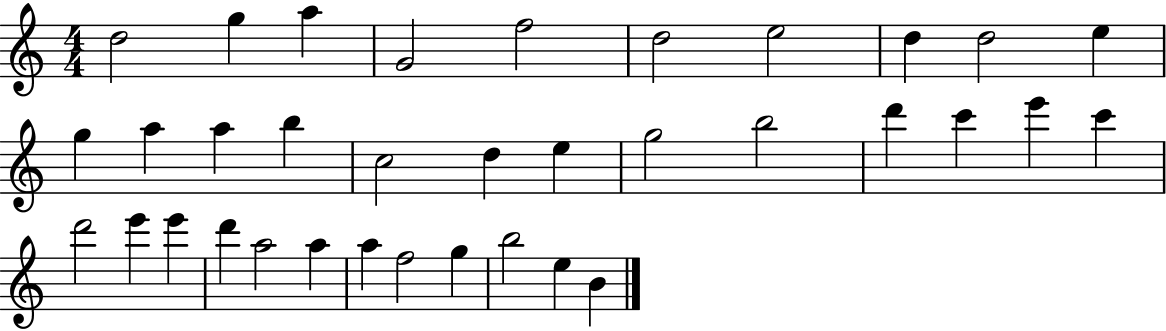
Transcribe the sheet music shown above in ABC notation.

X:1
T:
M:4/4
L:1/8
K:C
d4 g2 a2 | G4 f4 | d4 e4 | d2 d4 e2 |
g2 a2 a2 b2 | c4 d2 e2 | g4 b4 | d'2 c'2 e'2 c'2 |
d'4 e'2 e'2 | d'2 a4 a2 | a2 f4 g2 | b4 e2 B2 |]